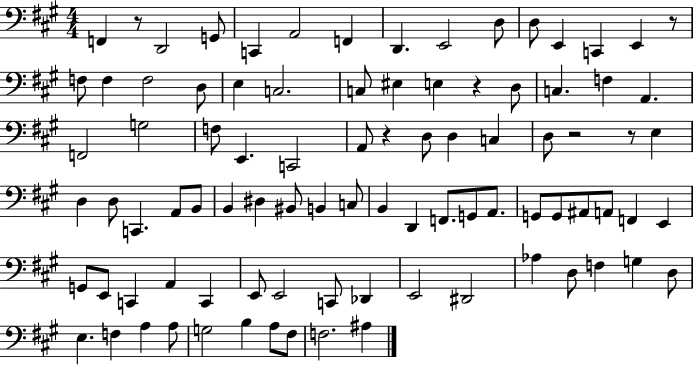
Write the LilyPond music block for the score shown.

{
  \clef bass
  \numericTimeSignature
  \time 4/4
  \key a \major
  f,4 r8 d,2 g,8 | c,4 a,2 f,4 | d,4. e,2 d8 | d8 e,4 c,4 e,4 r8 | \break f8 f4 f2 d8 | e4 c2. | c8 eis4 e4 r4 d8 | c4. f4 a,4. | \break f,2 g2 | f8 e,4. c,2 | a,8 r4 d8 d4 c4 | d8 r2 r8 e4 | \break d4 d8 c,4. a,8 b,8 | b,4 dis4 bis,8 b,4 c8 | b,4 d,4 f,8. g,8 a,8. | g,8 g,8 ais,8 a,8 f,4 e,4 | \break g,8 e,8 c,4 a,4 c,4 | e,8 e,2 c,8 des,4 | e,2 dis,2 | aes4 d8 f4 g4 d8 | \break e4. f4 a4 a8 | g2 b4 a8 fis8 | f2. ais4 | \bar "|."
}